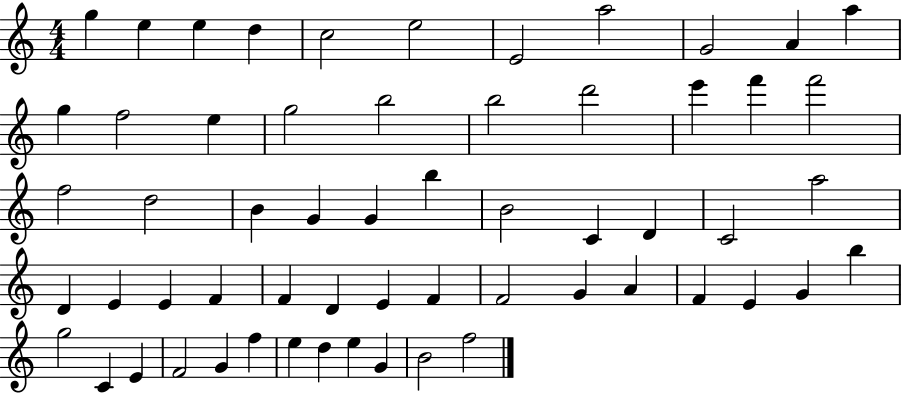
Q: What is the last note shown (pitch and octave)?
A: F5